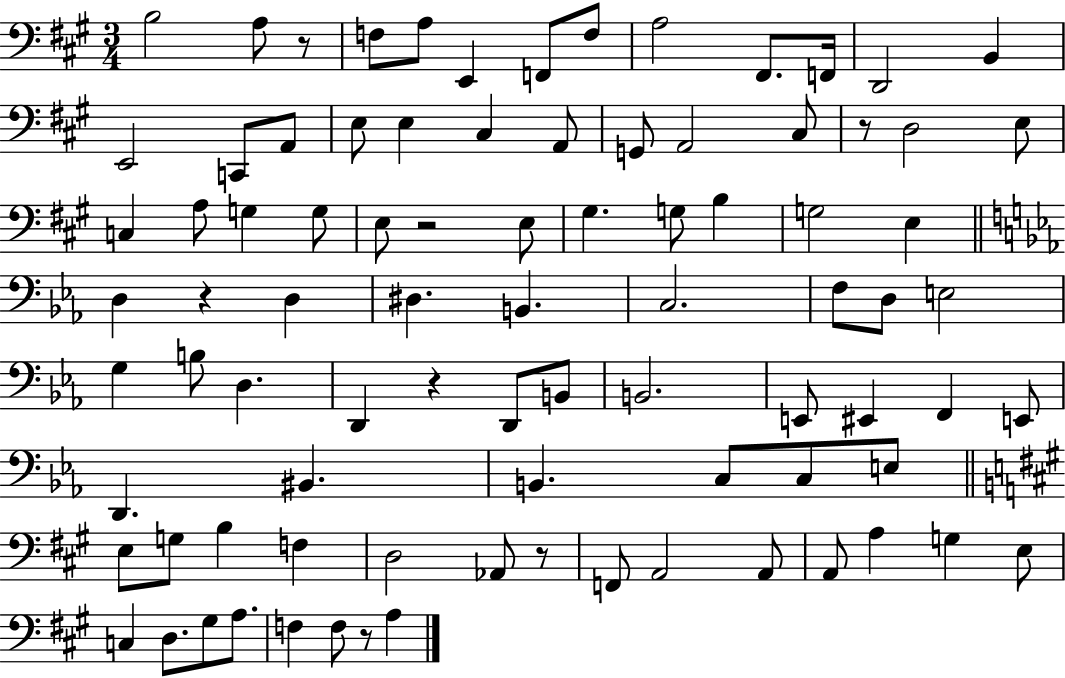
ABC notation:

X:1
T:
M:3/4
L:1/8
K:A clef=bass
B,4 A, z | =F, A, E,,2 =F,, =F, | A,4 F,,3/2 =F,,/2 | D,,4 B,,2 |
E,,4 =C,, A,, | E, E,2 C,2 A,, | =G,, A,,4 C, | z D,4 E, |
=C,2 A, =G,2 =G, | E, z4 E, | G,3 =G, B,2 | =G,4 E,2 ||
K:Eb clef=bass
D,2 z2 D,2 | ^D,3 =B,,3 | C,6 | F, D, =E,4 |
G,2 =B, D,3 | D,,2 z2 D,, =B,, | =B,,6 | =E,, ^E,,2 F,,2 =E,, |
D,,3 ^B,,3 | =B,,3 C, C, =E, ||
K:A clef=bass
E, =G, B,2 =F,2 | D,4 _A,, z | =F,, A,,4 A,, | A,, A,2 =G,2 E, |
=C,2 D,3/2 G, A,3/2 | =F,2 =F, z A,2 |]